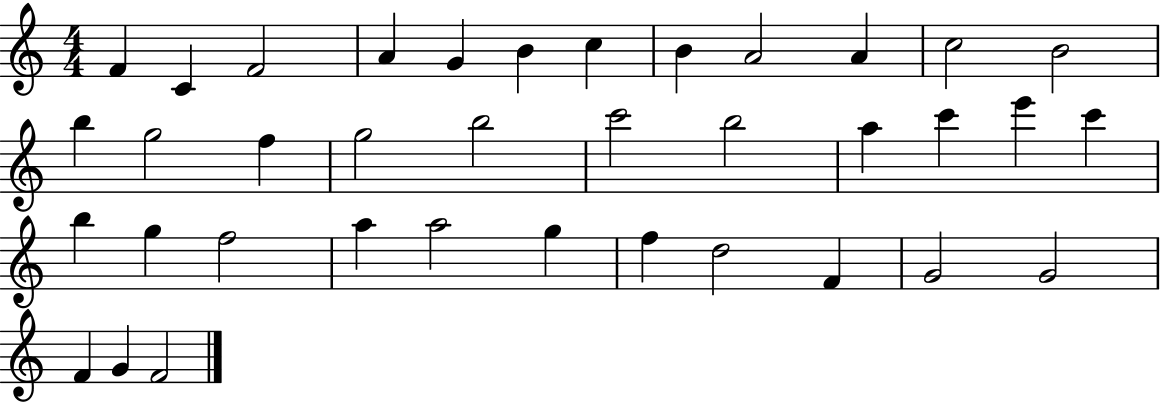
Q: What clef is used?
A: treble